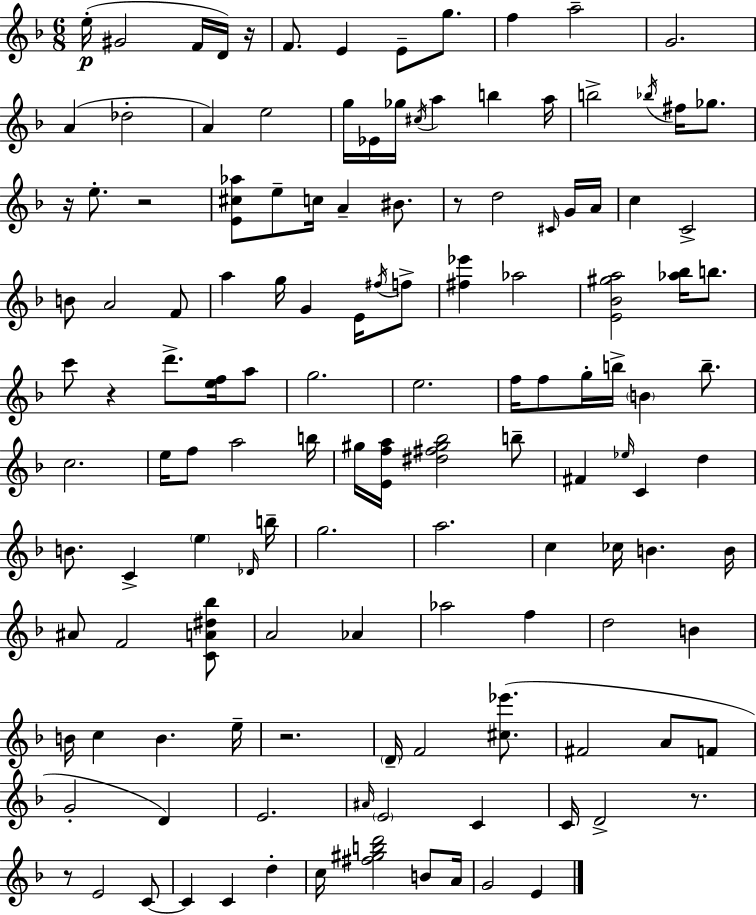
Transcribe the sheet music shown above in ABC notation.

X:1
T:
M:6/8
L:1/8
K:F
(!p!.e/2 ^G4 F/2 D/2) z/2 | F3/2 E2 !tenuto!E g3/2 | f2 !tenuto!a4 | G6 |
(A2 ._d4 | A2) e4 | g/2 _E/2 _g/2 {/^c/2} a2 =b2 a/2 | !accent!=b4 {/_b/2} ^f/2 _g3/2 |
z/2 .e3/2 z4 | [E^c_a] !tenuto!e =c/2 !tenuto!=A2 ^B3/2 | z d4 {^C/2} G/2 A/2 | c2 !accent!C4 |
=B A4 F | a2 g/2 G2 E/2 {/^f/2} !accent!=f | [^f_e']2 _a4 | [EB^ga]4 [_ab]/2 =b3/2 |
c' z2 !accent!d'3/2 [ef]/2 a | g6 | e6 | f/2 f .g/2 !accent!=b/2 =B2 !tenuto!=b3/2 |
c6 | e/2 f a4 =b/2 | ^g/2 [Efa]/2 [^d^f^gb]4 !tenuto!=b | ^F2 {_e/2} C2 d2 |
=B3/2 !accent!C2 e2 {_D/2} !tenuto!=b/2 | g6 | a6 | c2 _c/2 =B3 =B/2 |
^A F4 [C=A^db] | A4 _A2 | _a4 f2 | d4 =B2 |
=B/2 c2 =B3 !tenuto!e/2 | z6 | !tenuto!D/2 F4 ([^c_e']3/2 | ^F4 A =F |
.G4 D2) | E6 | {^A/2} E4 C2 | C/2 !accent!D4 z3/2 |
z E4 C- | C2 C2 .d2 | c/2 [^f^g=bd']4 =B A/2 | G4 E2 |]